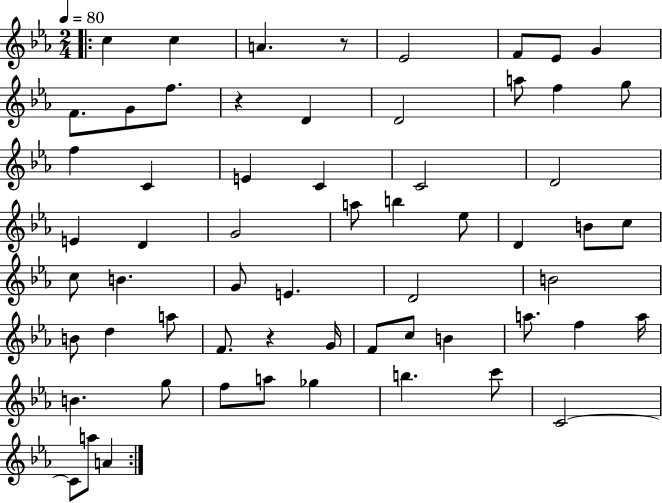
C5/q C5/q A4/q. R/e Eb4/h F4/e Eb4/e G4/q F4/e. G4/e F5/e. R/q D4/q D4/h A5/e F5/q G5/e F5/q C4/q E4/q C4/q C4/h D4/h E4/q D4/q G4/h A5/e B5/q Eb5/e D4/q B4/e C5/e C5/e B4/q. G4/e E4/q. D4/h B4/h B4/e D5/q A5/e F4/e. R/q G4/s F4/e C5/e B4/q A5/e. F5/q A5/s B4/q. G5/e F5/e A5/e Gb5/q B5/q. C6/e C4/h C4/e A5/e A4/q